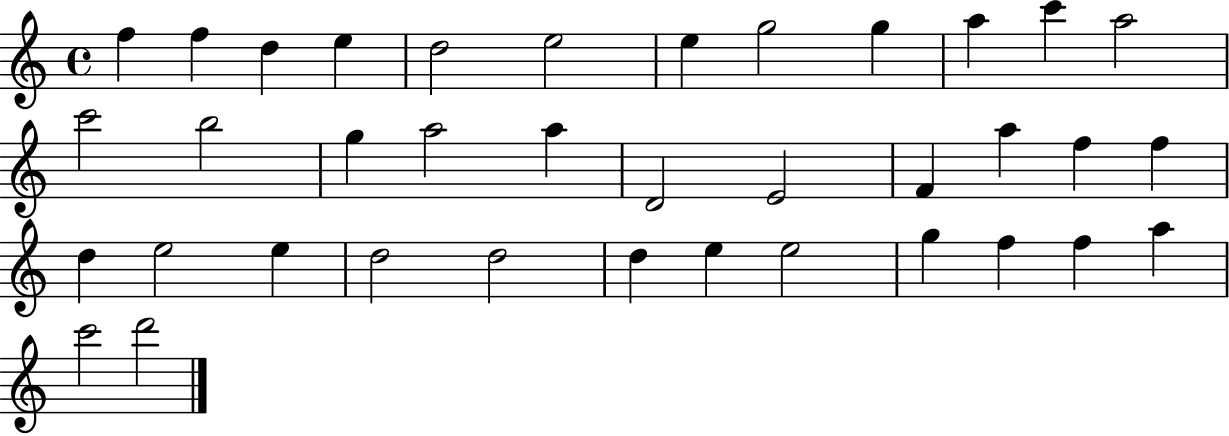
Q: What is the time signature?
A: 4/4